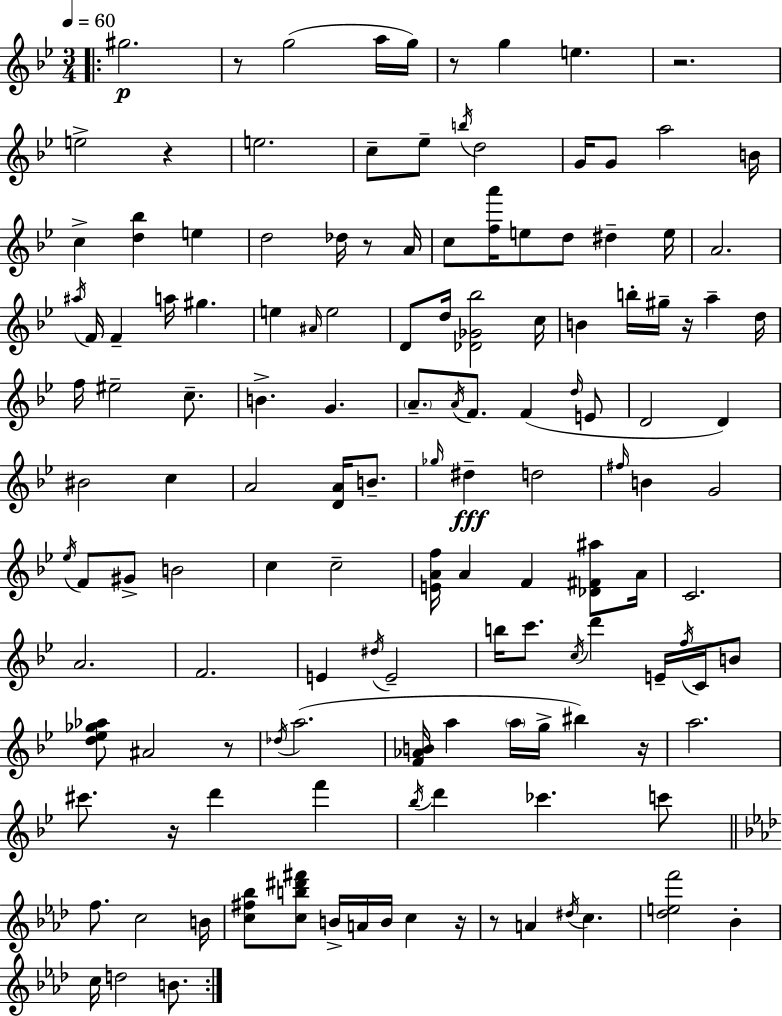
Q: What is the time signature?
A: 3/4